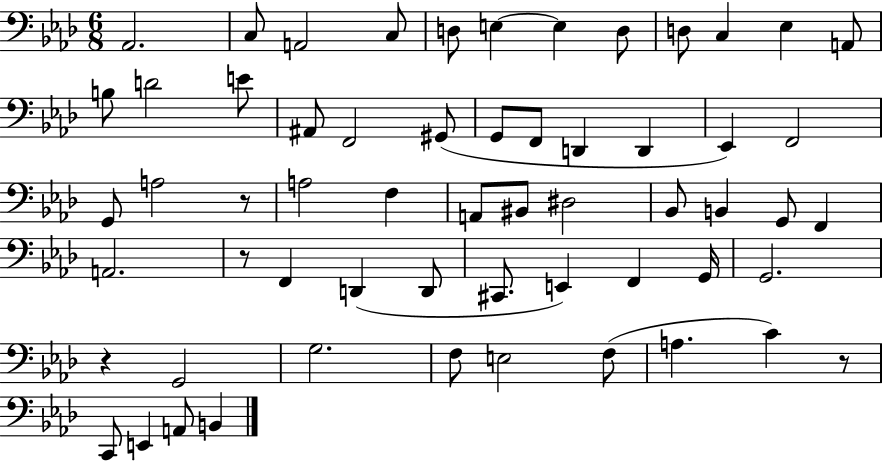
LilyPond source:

{
  \clef bass
  \numericTimeSignature
  \time 6/8
  \key aes \major
  aes,2. | c8 a,2 c8 | d8 e4~ e4 d8 | d8 c4 ees4 a,8 | \break b8 d'2 e'8 | ais,8 f,2 gis,8( | g,8 f,8 d,4 d,4 | ees,4) f,2 | \break g,8 a2 r8 | a2 f4 | a,8 bis,8 dis2 | bes,8 b,4 g,8 f,4 | \break a,2. | r8 f,4 d,4( d,8 | cis,8. e,4) f,4 g,16 | g,2. | \break r4 g,2 | g2. | f8 e2 f8( | a4. c'4) r8 | \break c,8 e,4 a,8 b,4 | \bar "|."
}